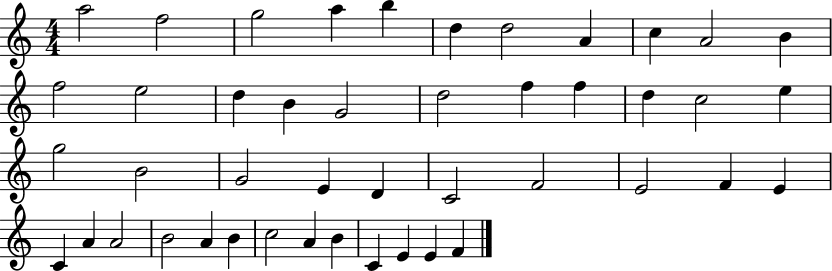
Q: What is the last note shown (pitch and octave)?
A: F4